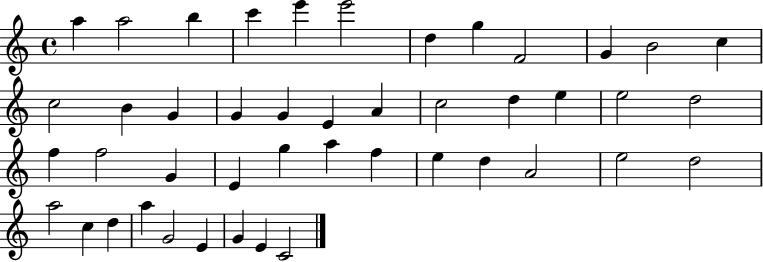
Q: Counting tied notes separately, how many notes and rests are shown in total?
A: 45